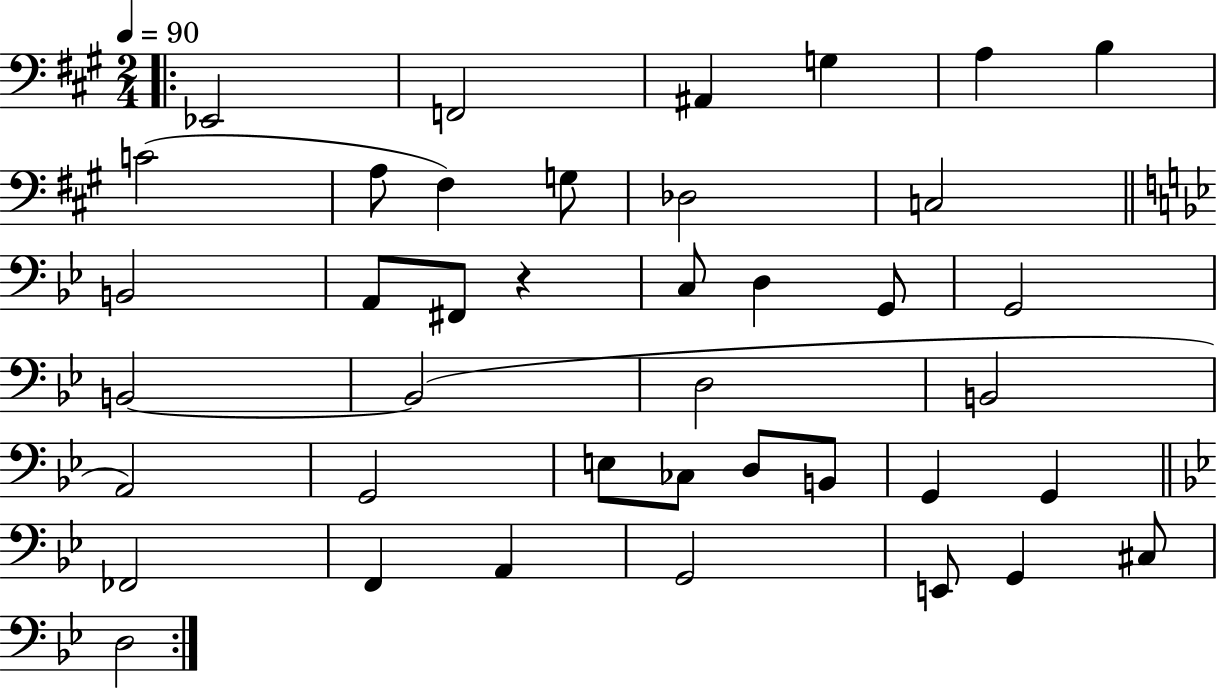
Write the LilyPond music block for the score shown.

{
  \clef bass
  \numericTimeSignature
  \time 2/4
  \key a \major
  \tempo 4 = 90
  \repeat volta 2 { \bar ".|:" ees,2 | f,2 | ais,4 g4 | a4 b4 | \break c'2( | a8 fis4) g8 | des2 | c2 | \break \bar "||" \break \key g \minor b,2 | a,8 fis,8 r4 | c8 d4 g,8 | g,2 | \break b,2~ | b,2( | d2 | b,2 | \break a,2) | g,2 | e8 ces8 d8 b,8 | g,4 g,4 | \break \bar "||" \break \key bes \major fes,2 | f,4 a,4 | g,2 | e,8 g,4 cis8 | \break d2 | }
}